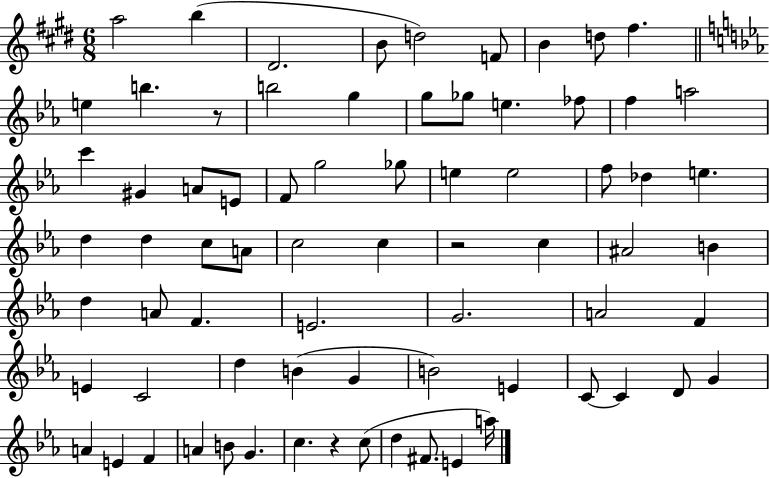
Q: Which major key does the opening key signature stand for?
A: E major